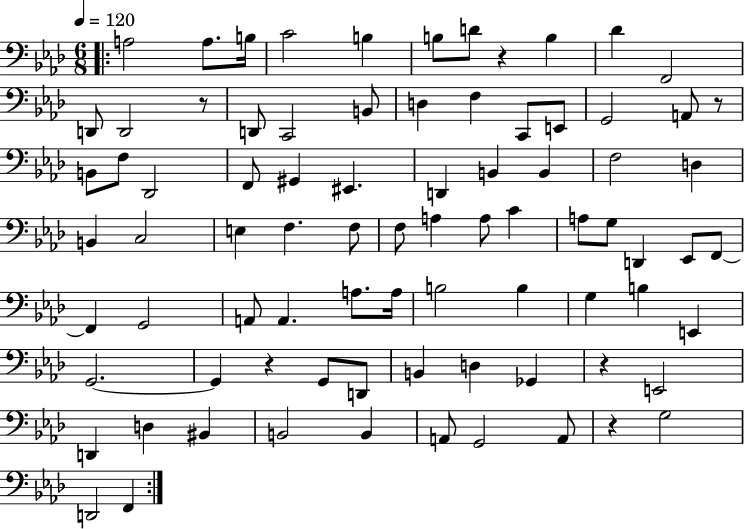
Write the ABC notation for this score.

X:1
T:
M:6/8
L:1/8
Q:1/4=120
K:Ab clef=bass
|: =A,4 =A,3/2 =B,/2 | C4 =B,2 | =B, =D z2 =B,2 | D2 F,,4 |
=D,, =D,,4 z | =D,, C,,4 =B,, | =D,2 F,2 C,, =E,, | G,,4 =A,, z |
=B,, F, D,,4 | F,, ^G,,2 ^E,,3 | =D,,2 =B,,2 =B,,2 | F,4 =D,2 |
=B,,2 C,4 | =E,2 F,3 F, | F, =A,2 =A, C2 | =A, G, =D,,2 E,, F,,- |
F,,2 G,,4 | =A,, =A,,3 =A,3/2 =A,/2 | =B,4 =B,2 | G,2 =B,2 =E,,2 |
G,,6- | G,,2 z2 G,, =D,, | =B,,2 =D,2 _G,,2 | z2 =E,,4 |
=D,,2 =D,2 ^B,,2 | =B,,4 =B,,2 | =A,, G,,4 =A,, | z2 G,4 |
=D,,4 F,,2 :|